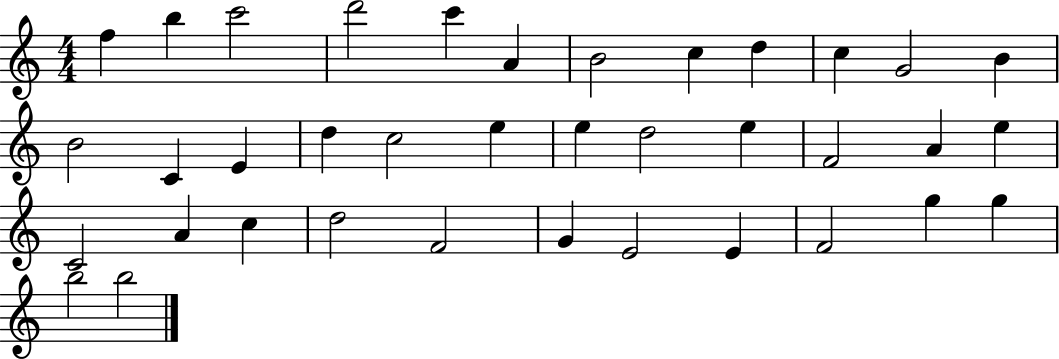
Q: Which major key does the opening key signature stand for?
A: C major